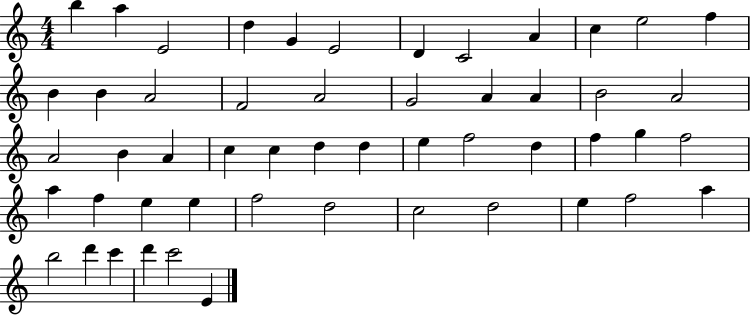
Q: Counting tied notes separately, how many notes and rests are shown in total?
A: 52